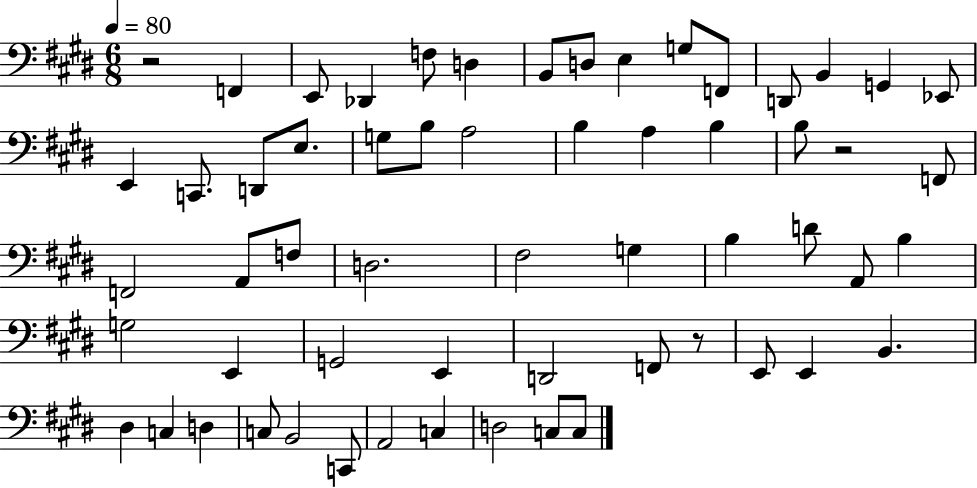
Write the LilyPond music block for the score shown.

{
  \clef bass
  \numericTimeSignature
  \time 6/8
  \key e \major
  \tempo 4 = 80
  r2 f,4 | e,8 des,4 f8 d4 | b,8 d8 e4 g8 f,8 | d,8 b,4 g,4 ees,8 | \break e,4 c,8. d,8 e8. | g8 b8 a2 | b4 a4 b4 | b8 r2 f,8 | \break f,2 a,8 f8 | d2. | fis2 g4 | b4 d'8 a,8 b4 | \break g2 e,4 | g,2 e,4 | d,2 f,8 r8 | e,8 e,4 b,4. | \break dis4 c4 d4 | c8 b,2 c,8 | a,2 c4 | d2 c8 c8 | \break \bar "|."
}